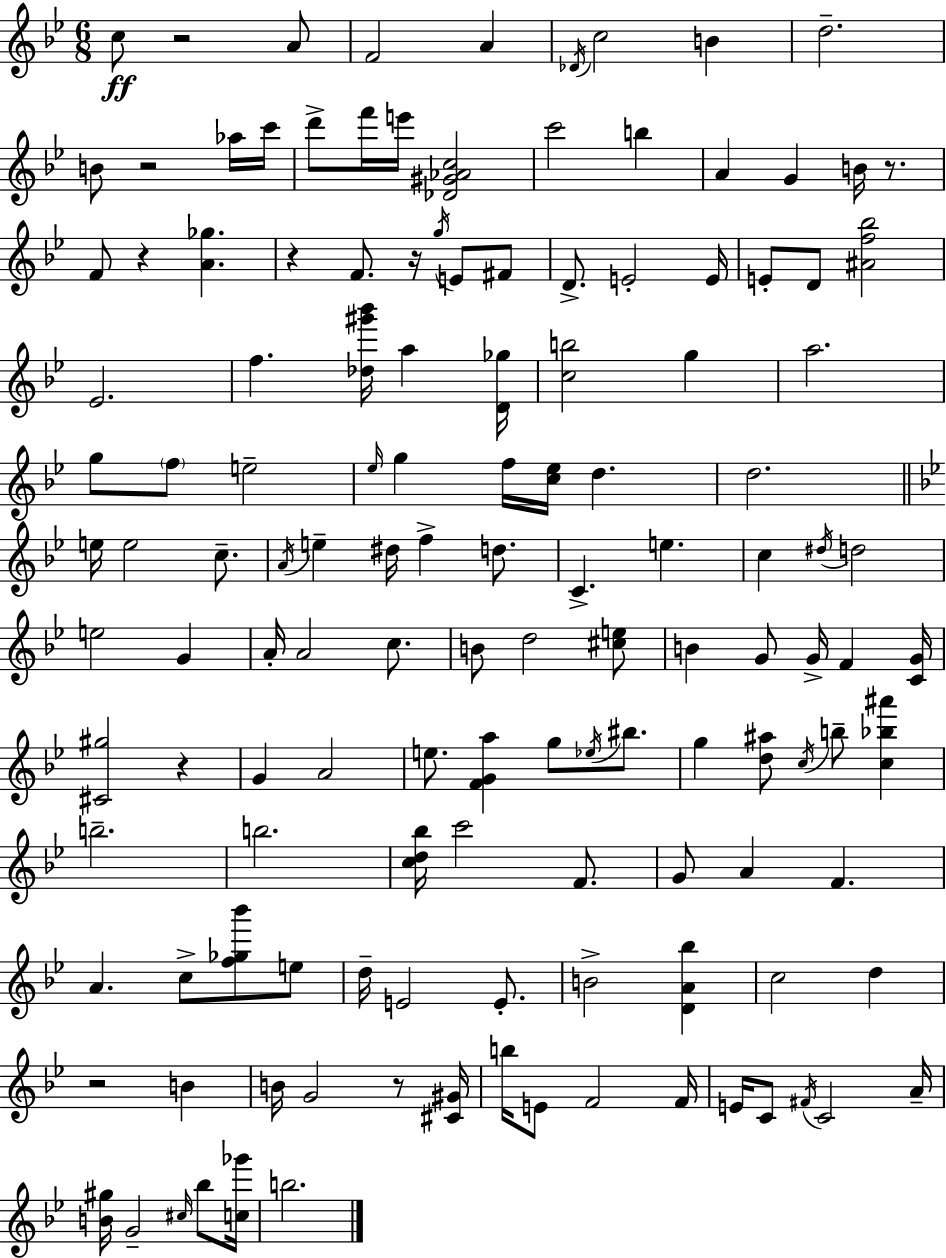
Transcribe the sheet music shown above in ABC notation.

X:1
T:
M:6/8
L:1/8
K:Gm
!ff!c z4 A | F4 A2 | {/_D/2} c4 =B2 | !tenuto!d6 |
=B z4 _a/2 c'/2 | !accent!d' f'/2 =e'/2 [_D^G_Ac]4 | c'4 =b2 | A2 G2 =B/2 z3/2 |
F z2 [A_g]3 | z2 F3/2 z/2 {/g/2} =E ^F | !accent!D3/2 .=E4 =E/2 | .=E D [^Afb]4 |
E6 | f3 [_d^g'b']/2 a2 [=D_g]/2 | [c=b]4 g2 | a6 |
g f !tenuto!=e4 | {e/2} g2 f/2 [ce]/2 d3 | d6 ||
K:Gm
=e/2 =e4 !tenuto!c3/2 | {/A/2} !tenuto!=e2 ^d/2 !accent!f2 =d3/2 | !accent!C3 =e3 | c2 {/^d/2} =d4 |
=e4 G2 | .A/2 A4 c3/2 | =B d4 [^c=e] | =B2 G !accent!G/2 F2 [CG]/2 |
[^C^g]4 z2 | G2 A4 | =e3/2 [FGa]2 g {/_e/2} ^b3/2 | g2 [d^a] {/c/2} !tenuto!=b [c_b^a']2 |
!tenuto!=b6 | =b6 | [cdb]/2 c'4 F3/2 | G A2 F3 |
A3 !accent!c [f_gb'] =e | !tenuto!d/2 =E4 .=E3/2 | !accent!=B4 [DA_b]2 | c4 d2 |
z4 =B2 | =B/2 G4 z [^C^G]/2 | =b/2 =E F4 F/2 | =E/2 C {/^F/2} C4 !tenuto!A/2 |
[=B^g]/2 !tenuto!=G4 {^c/2} _b [=c_g']/2 | =b6 |]